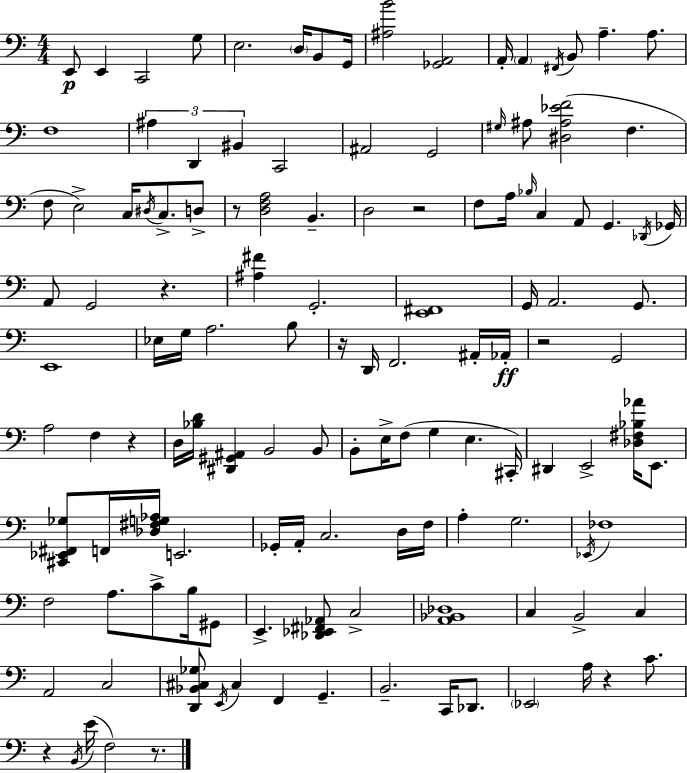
E2/e E2/q C2/h G3/e E3/h. D3/s B2/e G2/s [A#3,B4]/h [Gb2,A2]/h A2/s A2/q {F#2/s} B2/e A3/q. A3/e. F3/w 3(A#3/q D2/q B#2/q) C2/h A#2/h G2/h {G#3/s} A#3/e [D#3,A#3,Eb4,F4]/h F3/q. F3/e E3/h C3/s {D#3/s} C3/e. D3/e R/e [D3,F3,A3]/h B2/q. D3/h R/h F3/e A3/s {Bb3/s} C3/q A2/e G2/q. {Db2/s} Gb2/s A2/e G2/h R/q. [A#3,F#4]/q G2/h. [E2,F#2]/w G2/s A2/h. G2/e. E2/w Eb3/s G3/s A3/h. B3/e R/s D2/s F2/h. A#2/s Ab2/s R/h G2/h A3/h F3/q R/q D3/s [Bb3,D4]/s [D#2,G#2,A#2]/q B2/h B2/e B2/e E3/s F3/e G3/q E3/q. C#2/s D#2/q E2/h [Db3,F#3,Bb3,Ab4]/s E2/e. [C#2,Eb2,F#2,Gb3]/e F2/s [Db3,F#3,G3,Ab3]/s E2/h. Gb2/s A2/s C3/h. D3/s F3/s A3/q G3/h. {Eb2/s} Fb3/w F3/h A3/e. C4/e B3/s G#2/e E2/q. [Db2,Eb2,F#2,Ab2]/e C3/h [A2,Bb2,Db3]/w C3/q B2/h C3/q A2/h C3/h [D2,Bb2,C#3,Gb3]/e {E2/s} C#3/q F2/q G2/q. B2/h. C2/s Db2/e. Eb2/h A3/s R/q C4/e. R/q {B2/s} E4/s F3/h R/e.